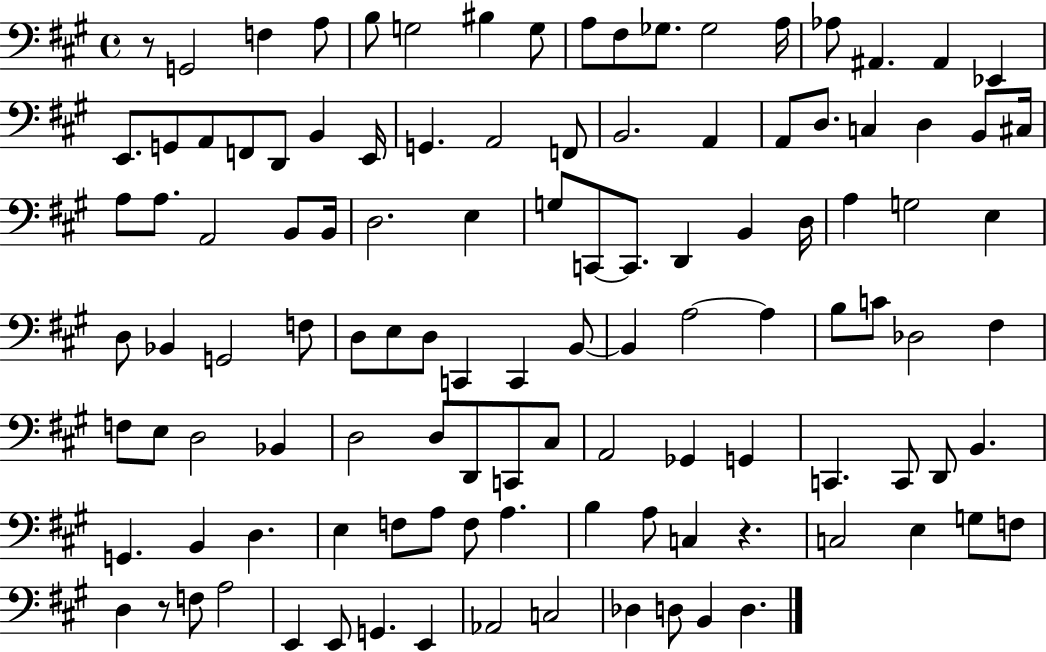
{
  \clef bass
  \time 4/4
  \defaultTimeSignature
  \key a \major
  r8 g,2 f4 a8 | b8 g2 bis4 g8 | a8 fis8 ges8. ges2 a16 | aes8 ais,4. ais,4 ees,4 | \break e,8. g,8 a,8 f,8 d,8 b,4 e,16 | g,4. a,2 f,8 | b,2. a,4 | a,8 d8. c4 d4 b,8 cis16 | \break a8 a8. a,2 b,8 b,16 | d2. e4 | g8 c,8~ c,8. d,4 b,4 d16 | a4 g2 e4 | \break d8 bes,4 g,2 f8 | d8 e8 d8 c,4 c,4 b,8~ | b,4 a2~ a4 | b8 c'8 des2 fis4 | \break f8 e8 d2 bes,4 | d2 d8 d,8 c,8 cis8 | a,2 ges,4 g,4 | c,4. c,8 d,8 b,4. | \break g,4. b,4 d4. | e4 f8 a8 f8 a4. | b4 a8 c4 r4. | c2 e4 g8 f8 | \break d4 r8 f8 a2 | e,4 e,8 g,4. e,4 | aes,2 c2 | des4 d8 b,4 d4. | \break \bar "|."
}